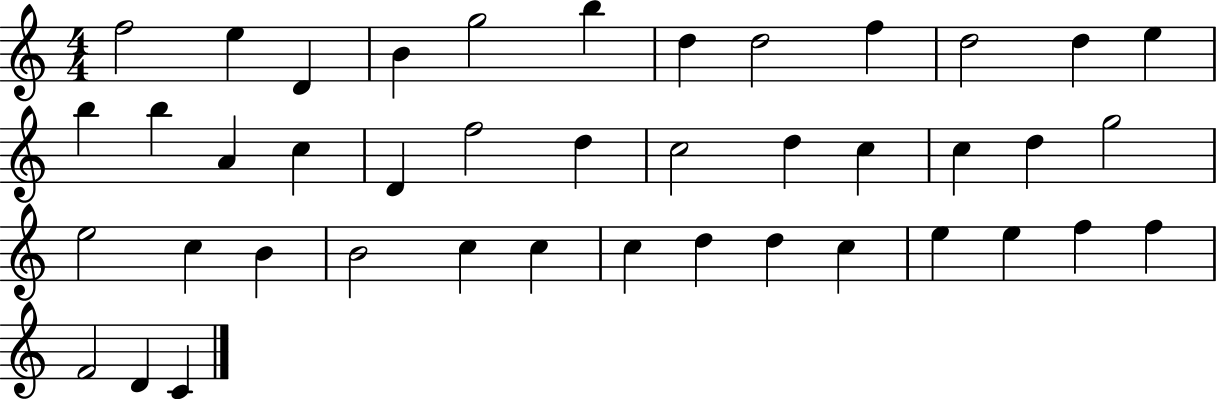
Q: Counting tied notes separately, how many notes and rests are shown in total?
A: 42